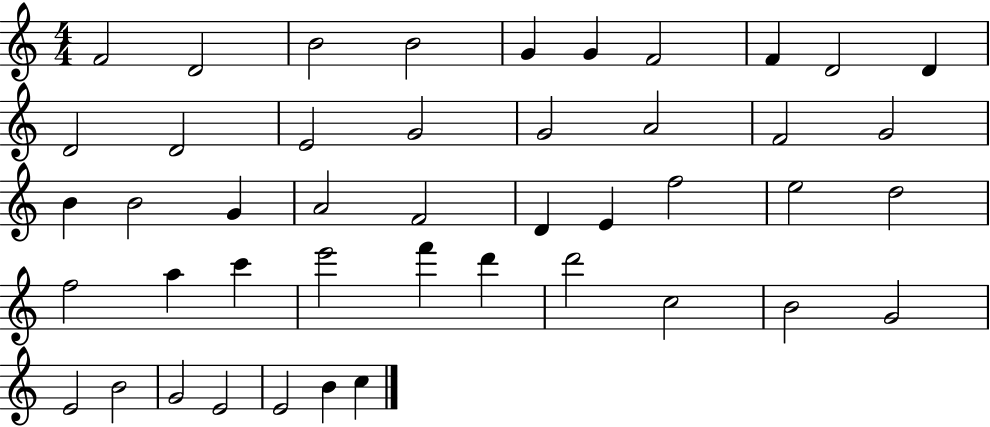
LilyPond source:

{
  \clef treble
  \numericTimeSignature
  \time 4/4
  \key c \major
  f'2 d'2 | b'2 b'2 | g'4 g'4 f'2 | f'4 d'2 d'4 | \break d'2 d'2 | e'2 g'2 | g'2 a'2 | f'2 g'2 | \break b'4 b'2 g'4 | a'2 f'2 | d'4 e'4 f''2 | e''2 d''2 | \break f''2 a''4 c'''4 | e'''2 f'''4 d'''4 | d'''2 c''2 | b'2 g'2 | \break e'2 b'2 | g'2 e'2 | e'2 b'4 c''4 | \bar "|."
}